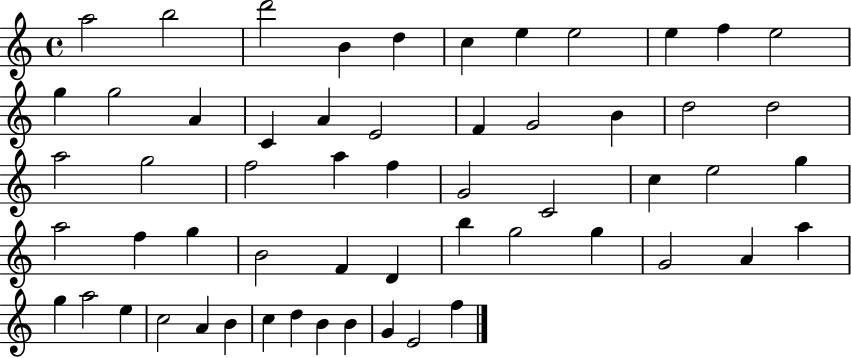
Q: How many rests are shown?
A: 0